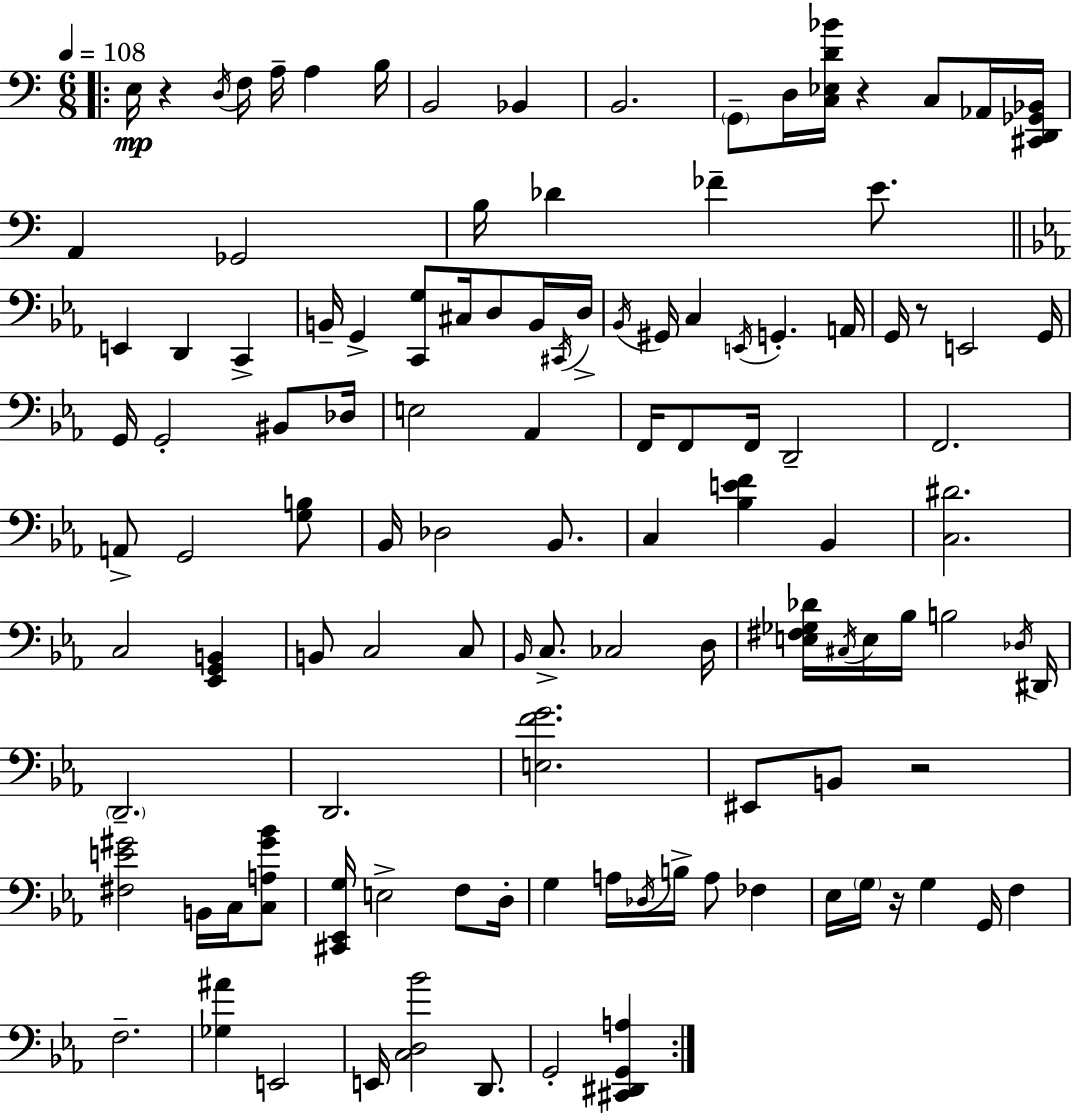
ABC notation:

X:1
T:
M:6/8
L:1/8
Q:1/4=108
K:Am clef=bass
|: !mp!E,/2 z2 {/D,/2} F,/2 !tenuto!A,/2 A,2 B,/2 | B,,4 _B,,2 | B,,6 | !tenuto!G,, D,/2 [C,_E,D_B]/2 z2 C, _A,,/2 [^C,,D,,_G,,_B,,]/2 |
A,,2 _G,,4 | B,/2 _D2 !tenuto!_F2 E3/2 ||
K:Eb clef=bass
=E,,2 D,,2 !accent!C,,2 | !tenuto!=B,,/2 !accent!G,,2 [C,,G,] ^C,/2 D, =B,,/2 {/^C,,/2} !accent!D,/2 | {/B,,/2} ^G,,/2 C,2 {/=E,,/2} .=G,,3 =A,,/2 | G,,/2 z =E,,4 G,,/2 |
G,,/2 .G,,4 ^B,, _D,/2 | =E,4 A,,2 | F,,/2 F,, F,,/2 !tenuto!D,,4 | F,,6 |
!accent!=A,, G,,4 [G,=B,] | B,,/2 _D,4 B,,3/2 | C,2 [B,=EF]2 B,,2 | [C,^D]6 |
C,4 [E,,G,,=B,,]2 | =B,, C,4 C, | {B,,/2} !accent!C,3/2 _C,4 D,/2 | [=E,^F,_G,_D]/2 {/^C,/2} =E,/2 B,/2 =B,4 {/_D,/2} ^D,,/2 |
!tenuto!D,,6 | D,,6 | [=E,FG]6 | ^E,, =B,, z4 |
[^F,=E^G]4 =B,,/2 C,/2 [C,=A,^G_B] | [^C,,E,,G,]/2 !accent!=E,4 F, .D,/2 | G,2 =A,/2 {/_D,/2} !accent!=B,/2 =A, _F,2 | E,/2 G,/2 z/2 G,2 G,,/2 F,2 |
!tenuto!F,6 | [_G,^A]2 =E,,4 | =E,,/2 [C,D,B]4 D,,3/2 | .G,,4 [^C,,^D,,G,,=A,]2 :|